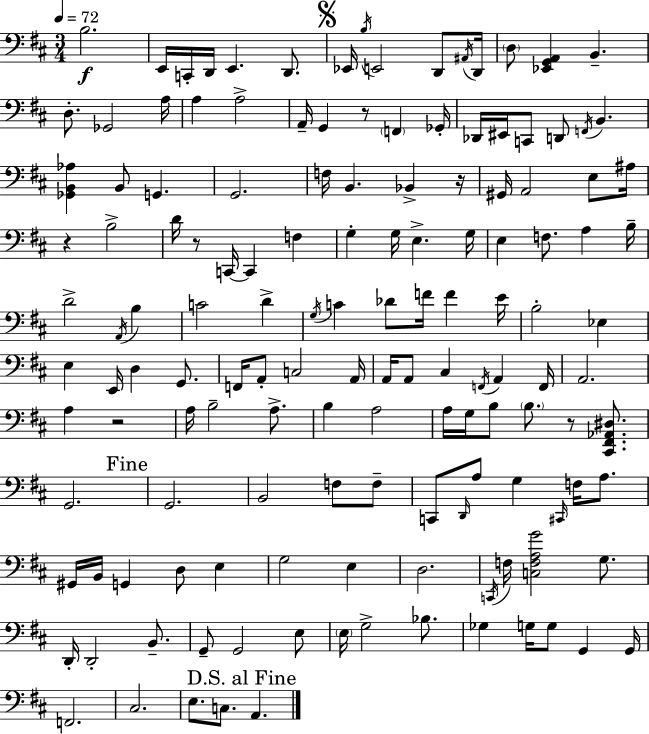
X:1
T:
M:3/4
L:1/8
Q:1/4=72
K:D clef=bass
!f!B,6 | E,,/2 .=C,,/2 D,,/2 E,,3 D,,3/2 !segno!| _E,,/2 {/B,/2} =E,,4 D,, {/^A,,/2} D,,/2 | D, [_E,,G,,A,,]2 !tenuto!B,,3 |
.D,3/2 _G,,4 A,/2 | A,2 !accent!A,4 | !tenuto!A,,/2 G,,2 z =F,,2 ._G,,/2 | _D,,/2 ^E,,/2 =C,, =D,, {/=F,,/2} B,,3 |
[_G,,B,,_A,]2 B,, =G,,3 | G,,6 | =F,/2 B,,3 !accent!_B,,2 z/2 | ^G,,/2 A,,4 E, ^A,/2 |
z2 !accent!B,4 | D/2 z =C,,/2- =C,,2 =F,2 | .G,2 G,/2 !accent!E,3 G,/2 | E,2 =F,3/2 A,2 !tenuto!B,/2 |
!accent!D4 {/A,,/2} B,2 | =C4 !accent!D2 | {/G,/2} =C2 _D =F/2 =F2 E/2 | .B,4 _E,2 |
E,2 E,,/2 D,2 G,,3/2 | =F,,/2 .A,, =C,4 A,,/2 | A,,/2 A,, C,2 {/=F,,/2} A,,2 =F,,/2 | A,,6 |
A,2 z4 | A,/2 !tenuto!B,4 !accent!A,3/2 | B,2 A,4 | A,/2 G,/2 B, B,3/2 z [C,,F,,_A,,^D,]3/2 |
G,,6 "^Fine"| G,,6 | B,,4 =F, !tenuto!=F, | =C,, {D,,/2} A, G,2 {^C,,/2} =F,/2 A,3/2 |
^G,,/2 B,,/2 =G,,2 D, E,2 | G,4 E,2 | D,6 | {/=C,,/2} =F,/2 [=C,=F,A,G]4 G,3/2 |
.D,,/2 .D,,4 !tenuto!B,,3/2 | !tenuto!G,, G,,4 E, | E,/2 !accent!G,4 _B,3/2 | _G,2 =G,/2 =G, =G,,2 =G,,/2 |
=F,,6 | C,6 | E,3/2 =C,3/2 A,,3 "^D.S. al Fine"|]